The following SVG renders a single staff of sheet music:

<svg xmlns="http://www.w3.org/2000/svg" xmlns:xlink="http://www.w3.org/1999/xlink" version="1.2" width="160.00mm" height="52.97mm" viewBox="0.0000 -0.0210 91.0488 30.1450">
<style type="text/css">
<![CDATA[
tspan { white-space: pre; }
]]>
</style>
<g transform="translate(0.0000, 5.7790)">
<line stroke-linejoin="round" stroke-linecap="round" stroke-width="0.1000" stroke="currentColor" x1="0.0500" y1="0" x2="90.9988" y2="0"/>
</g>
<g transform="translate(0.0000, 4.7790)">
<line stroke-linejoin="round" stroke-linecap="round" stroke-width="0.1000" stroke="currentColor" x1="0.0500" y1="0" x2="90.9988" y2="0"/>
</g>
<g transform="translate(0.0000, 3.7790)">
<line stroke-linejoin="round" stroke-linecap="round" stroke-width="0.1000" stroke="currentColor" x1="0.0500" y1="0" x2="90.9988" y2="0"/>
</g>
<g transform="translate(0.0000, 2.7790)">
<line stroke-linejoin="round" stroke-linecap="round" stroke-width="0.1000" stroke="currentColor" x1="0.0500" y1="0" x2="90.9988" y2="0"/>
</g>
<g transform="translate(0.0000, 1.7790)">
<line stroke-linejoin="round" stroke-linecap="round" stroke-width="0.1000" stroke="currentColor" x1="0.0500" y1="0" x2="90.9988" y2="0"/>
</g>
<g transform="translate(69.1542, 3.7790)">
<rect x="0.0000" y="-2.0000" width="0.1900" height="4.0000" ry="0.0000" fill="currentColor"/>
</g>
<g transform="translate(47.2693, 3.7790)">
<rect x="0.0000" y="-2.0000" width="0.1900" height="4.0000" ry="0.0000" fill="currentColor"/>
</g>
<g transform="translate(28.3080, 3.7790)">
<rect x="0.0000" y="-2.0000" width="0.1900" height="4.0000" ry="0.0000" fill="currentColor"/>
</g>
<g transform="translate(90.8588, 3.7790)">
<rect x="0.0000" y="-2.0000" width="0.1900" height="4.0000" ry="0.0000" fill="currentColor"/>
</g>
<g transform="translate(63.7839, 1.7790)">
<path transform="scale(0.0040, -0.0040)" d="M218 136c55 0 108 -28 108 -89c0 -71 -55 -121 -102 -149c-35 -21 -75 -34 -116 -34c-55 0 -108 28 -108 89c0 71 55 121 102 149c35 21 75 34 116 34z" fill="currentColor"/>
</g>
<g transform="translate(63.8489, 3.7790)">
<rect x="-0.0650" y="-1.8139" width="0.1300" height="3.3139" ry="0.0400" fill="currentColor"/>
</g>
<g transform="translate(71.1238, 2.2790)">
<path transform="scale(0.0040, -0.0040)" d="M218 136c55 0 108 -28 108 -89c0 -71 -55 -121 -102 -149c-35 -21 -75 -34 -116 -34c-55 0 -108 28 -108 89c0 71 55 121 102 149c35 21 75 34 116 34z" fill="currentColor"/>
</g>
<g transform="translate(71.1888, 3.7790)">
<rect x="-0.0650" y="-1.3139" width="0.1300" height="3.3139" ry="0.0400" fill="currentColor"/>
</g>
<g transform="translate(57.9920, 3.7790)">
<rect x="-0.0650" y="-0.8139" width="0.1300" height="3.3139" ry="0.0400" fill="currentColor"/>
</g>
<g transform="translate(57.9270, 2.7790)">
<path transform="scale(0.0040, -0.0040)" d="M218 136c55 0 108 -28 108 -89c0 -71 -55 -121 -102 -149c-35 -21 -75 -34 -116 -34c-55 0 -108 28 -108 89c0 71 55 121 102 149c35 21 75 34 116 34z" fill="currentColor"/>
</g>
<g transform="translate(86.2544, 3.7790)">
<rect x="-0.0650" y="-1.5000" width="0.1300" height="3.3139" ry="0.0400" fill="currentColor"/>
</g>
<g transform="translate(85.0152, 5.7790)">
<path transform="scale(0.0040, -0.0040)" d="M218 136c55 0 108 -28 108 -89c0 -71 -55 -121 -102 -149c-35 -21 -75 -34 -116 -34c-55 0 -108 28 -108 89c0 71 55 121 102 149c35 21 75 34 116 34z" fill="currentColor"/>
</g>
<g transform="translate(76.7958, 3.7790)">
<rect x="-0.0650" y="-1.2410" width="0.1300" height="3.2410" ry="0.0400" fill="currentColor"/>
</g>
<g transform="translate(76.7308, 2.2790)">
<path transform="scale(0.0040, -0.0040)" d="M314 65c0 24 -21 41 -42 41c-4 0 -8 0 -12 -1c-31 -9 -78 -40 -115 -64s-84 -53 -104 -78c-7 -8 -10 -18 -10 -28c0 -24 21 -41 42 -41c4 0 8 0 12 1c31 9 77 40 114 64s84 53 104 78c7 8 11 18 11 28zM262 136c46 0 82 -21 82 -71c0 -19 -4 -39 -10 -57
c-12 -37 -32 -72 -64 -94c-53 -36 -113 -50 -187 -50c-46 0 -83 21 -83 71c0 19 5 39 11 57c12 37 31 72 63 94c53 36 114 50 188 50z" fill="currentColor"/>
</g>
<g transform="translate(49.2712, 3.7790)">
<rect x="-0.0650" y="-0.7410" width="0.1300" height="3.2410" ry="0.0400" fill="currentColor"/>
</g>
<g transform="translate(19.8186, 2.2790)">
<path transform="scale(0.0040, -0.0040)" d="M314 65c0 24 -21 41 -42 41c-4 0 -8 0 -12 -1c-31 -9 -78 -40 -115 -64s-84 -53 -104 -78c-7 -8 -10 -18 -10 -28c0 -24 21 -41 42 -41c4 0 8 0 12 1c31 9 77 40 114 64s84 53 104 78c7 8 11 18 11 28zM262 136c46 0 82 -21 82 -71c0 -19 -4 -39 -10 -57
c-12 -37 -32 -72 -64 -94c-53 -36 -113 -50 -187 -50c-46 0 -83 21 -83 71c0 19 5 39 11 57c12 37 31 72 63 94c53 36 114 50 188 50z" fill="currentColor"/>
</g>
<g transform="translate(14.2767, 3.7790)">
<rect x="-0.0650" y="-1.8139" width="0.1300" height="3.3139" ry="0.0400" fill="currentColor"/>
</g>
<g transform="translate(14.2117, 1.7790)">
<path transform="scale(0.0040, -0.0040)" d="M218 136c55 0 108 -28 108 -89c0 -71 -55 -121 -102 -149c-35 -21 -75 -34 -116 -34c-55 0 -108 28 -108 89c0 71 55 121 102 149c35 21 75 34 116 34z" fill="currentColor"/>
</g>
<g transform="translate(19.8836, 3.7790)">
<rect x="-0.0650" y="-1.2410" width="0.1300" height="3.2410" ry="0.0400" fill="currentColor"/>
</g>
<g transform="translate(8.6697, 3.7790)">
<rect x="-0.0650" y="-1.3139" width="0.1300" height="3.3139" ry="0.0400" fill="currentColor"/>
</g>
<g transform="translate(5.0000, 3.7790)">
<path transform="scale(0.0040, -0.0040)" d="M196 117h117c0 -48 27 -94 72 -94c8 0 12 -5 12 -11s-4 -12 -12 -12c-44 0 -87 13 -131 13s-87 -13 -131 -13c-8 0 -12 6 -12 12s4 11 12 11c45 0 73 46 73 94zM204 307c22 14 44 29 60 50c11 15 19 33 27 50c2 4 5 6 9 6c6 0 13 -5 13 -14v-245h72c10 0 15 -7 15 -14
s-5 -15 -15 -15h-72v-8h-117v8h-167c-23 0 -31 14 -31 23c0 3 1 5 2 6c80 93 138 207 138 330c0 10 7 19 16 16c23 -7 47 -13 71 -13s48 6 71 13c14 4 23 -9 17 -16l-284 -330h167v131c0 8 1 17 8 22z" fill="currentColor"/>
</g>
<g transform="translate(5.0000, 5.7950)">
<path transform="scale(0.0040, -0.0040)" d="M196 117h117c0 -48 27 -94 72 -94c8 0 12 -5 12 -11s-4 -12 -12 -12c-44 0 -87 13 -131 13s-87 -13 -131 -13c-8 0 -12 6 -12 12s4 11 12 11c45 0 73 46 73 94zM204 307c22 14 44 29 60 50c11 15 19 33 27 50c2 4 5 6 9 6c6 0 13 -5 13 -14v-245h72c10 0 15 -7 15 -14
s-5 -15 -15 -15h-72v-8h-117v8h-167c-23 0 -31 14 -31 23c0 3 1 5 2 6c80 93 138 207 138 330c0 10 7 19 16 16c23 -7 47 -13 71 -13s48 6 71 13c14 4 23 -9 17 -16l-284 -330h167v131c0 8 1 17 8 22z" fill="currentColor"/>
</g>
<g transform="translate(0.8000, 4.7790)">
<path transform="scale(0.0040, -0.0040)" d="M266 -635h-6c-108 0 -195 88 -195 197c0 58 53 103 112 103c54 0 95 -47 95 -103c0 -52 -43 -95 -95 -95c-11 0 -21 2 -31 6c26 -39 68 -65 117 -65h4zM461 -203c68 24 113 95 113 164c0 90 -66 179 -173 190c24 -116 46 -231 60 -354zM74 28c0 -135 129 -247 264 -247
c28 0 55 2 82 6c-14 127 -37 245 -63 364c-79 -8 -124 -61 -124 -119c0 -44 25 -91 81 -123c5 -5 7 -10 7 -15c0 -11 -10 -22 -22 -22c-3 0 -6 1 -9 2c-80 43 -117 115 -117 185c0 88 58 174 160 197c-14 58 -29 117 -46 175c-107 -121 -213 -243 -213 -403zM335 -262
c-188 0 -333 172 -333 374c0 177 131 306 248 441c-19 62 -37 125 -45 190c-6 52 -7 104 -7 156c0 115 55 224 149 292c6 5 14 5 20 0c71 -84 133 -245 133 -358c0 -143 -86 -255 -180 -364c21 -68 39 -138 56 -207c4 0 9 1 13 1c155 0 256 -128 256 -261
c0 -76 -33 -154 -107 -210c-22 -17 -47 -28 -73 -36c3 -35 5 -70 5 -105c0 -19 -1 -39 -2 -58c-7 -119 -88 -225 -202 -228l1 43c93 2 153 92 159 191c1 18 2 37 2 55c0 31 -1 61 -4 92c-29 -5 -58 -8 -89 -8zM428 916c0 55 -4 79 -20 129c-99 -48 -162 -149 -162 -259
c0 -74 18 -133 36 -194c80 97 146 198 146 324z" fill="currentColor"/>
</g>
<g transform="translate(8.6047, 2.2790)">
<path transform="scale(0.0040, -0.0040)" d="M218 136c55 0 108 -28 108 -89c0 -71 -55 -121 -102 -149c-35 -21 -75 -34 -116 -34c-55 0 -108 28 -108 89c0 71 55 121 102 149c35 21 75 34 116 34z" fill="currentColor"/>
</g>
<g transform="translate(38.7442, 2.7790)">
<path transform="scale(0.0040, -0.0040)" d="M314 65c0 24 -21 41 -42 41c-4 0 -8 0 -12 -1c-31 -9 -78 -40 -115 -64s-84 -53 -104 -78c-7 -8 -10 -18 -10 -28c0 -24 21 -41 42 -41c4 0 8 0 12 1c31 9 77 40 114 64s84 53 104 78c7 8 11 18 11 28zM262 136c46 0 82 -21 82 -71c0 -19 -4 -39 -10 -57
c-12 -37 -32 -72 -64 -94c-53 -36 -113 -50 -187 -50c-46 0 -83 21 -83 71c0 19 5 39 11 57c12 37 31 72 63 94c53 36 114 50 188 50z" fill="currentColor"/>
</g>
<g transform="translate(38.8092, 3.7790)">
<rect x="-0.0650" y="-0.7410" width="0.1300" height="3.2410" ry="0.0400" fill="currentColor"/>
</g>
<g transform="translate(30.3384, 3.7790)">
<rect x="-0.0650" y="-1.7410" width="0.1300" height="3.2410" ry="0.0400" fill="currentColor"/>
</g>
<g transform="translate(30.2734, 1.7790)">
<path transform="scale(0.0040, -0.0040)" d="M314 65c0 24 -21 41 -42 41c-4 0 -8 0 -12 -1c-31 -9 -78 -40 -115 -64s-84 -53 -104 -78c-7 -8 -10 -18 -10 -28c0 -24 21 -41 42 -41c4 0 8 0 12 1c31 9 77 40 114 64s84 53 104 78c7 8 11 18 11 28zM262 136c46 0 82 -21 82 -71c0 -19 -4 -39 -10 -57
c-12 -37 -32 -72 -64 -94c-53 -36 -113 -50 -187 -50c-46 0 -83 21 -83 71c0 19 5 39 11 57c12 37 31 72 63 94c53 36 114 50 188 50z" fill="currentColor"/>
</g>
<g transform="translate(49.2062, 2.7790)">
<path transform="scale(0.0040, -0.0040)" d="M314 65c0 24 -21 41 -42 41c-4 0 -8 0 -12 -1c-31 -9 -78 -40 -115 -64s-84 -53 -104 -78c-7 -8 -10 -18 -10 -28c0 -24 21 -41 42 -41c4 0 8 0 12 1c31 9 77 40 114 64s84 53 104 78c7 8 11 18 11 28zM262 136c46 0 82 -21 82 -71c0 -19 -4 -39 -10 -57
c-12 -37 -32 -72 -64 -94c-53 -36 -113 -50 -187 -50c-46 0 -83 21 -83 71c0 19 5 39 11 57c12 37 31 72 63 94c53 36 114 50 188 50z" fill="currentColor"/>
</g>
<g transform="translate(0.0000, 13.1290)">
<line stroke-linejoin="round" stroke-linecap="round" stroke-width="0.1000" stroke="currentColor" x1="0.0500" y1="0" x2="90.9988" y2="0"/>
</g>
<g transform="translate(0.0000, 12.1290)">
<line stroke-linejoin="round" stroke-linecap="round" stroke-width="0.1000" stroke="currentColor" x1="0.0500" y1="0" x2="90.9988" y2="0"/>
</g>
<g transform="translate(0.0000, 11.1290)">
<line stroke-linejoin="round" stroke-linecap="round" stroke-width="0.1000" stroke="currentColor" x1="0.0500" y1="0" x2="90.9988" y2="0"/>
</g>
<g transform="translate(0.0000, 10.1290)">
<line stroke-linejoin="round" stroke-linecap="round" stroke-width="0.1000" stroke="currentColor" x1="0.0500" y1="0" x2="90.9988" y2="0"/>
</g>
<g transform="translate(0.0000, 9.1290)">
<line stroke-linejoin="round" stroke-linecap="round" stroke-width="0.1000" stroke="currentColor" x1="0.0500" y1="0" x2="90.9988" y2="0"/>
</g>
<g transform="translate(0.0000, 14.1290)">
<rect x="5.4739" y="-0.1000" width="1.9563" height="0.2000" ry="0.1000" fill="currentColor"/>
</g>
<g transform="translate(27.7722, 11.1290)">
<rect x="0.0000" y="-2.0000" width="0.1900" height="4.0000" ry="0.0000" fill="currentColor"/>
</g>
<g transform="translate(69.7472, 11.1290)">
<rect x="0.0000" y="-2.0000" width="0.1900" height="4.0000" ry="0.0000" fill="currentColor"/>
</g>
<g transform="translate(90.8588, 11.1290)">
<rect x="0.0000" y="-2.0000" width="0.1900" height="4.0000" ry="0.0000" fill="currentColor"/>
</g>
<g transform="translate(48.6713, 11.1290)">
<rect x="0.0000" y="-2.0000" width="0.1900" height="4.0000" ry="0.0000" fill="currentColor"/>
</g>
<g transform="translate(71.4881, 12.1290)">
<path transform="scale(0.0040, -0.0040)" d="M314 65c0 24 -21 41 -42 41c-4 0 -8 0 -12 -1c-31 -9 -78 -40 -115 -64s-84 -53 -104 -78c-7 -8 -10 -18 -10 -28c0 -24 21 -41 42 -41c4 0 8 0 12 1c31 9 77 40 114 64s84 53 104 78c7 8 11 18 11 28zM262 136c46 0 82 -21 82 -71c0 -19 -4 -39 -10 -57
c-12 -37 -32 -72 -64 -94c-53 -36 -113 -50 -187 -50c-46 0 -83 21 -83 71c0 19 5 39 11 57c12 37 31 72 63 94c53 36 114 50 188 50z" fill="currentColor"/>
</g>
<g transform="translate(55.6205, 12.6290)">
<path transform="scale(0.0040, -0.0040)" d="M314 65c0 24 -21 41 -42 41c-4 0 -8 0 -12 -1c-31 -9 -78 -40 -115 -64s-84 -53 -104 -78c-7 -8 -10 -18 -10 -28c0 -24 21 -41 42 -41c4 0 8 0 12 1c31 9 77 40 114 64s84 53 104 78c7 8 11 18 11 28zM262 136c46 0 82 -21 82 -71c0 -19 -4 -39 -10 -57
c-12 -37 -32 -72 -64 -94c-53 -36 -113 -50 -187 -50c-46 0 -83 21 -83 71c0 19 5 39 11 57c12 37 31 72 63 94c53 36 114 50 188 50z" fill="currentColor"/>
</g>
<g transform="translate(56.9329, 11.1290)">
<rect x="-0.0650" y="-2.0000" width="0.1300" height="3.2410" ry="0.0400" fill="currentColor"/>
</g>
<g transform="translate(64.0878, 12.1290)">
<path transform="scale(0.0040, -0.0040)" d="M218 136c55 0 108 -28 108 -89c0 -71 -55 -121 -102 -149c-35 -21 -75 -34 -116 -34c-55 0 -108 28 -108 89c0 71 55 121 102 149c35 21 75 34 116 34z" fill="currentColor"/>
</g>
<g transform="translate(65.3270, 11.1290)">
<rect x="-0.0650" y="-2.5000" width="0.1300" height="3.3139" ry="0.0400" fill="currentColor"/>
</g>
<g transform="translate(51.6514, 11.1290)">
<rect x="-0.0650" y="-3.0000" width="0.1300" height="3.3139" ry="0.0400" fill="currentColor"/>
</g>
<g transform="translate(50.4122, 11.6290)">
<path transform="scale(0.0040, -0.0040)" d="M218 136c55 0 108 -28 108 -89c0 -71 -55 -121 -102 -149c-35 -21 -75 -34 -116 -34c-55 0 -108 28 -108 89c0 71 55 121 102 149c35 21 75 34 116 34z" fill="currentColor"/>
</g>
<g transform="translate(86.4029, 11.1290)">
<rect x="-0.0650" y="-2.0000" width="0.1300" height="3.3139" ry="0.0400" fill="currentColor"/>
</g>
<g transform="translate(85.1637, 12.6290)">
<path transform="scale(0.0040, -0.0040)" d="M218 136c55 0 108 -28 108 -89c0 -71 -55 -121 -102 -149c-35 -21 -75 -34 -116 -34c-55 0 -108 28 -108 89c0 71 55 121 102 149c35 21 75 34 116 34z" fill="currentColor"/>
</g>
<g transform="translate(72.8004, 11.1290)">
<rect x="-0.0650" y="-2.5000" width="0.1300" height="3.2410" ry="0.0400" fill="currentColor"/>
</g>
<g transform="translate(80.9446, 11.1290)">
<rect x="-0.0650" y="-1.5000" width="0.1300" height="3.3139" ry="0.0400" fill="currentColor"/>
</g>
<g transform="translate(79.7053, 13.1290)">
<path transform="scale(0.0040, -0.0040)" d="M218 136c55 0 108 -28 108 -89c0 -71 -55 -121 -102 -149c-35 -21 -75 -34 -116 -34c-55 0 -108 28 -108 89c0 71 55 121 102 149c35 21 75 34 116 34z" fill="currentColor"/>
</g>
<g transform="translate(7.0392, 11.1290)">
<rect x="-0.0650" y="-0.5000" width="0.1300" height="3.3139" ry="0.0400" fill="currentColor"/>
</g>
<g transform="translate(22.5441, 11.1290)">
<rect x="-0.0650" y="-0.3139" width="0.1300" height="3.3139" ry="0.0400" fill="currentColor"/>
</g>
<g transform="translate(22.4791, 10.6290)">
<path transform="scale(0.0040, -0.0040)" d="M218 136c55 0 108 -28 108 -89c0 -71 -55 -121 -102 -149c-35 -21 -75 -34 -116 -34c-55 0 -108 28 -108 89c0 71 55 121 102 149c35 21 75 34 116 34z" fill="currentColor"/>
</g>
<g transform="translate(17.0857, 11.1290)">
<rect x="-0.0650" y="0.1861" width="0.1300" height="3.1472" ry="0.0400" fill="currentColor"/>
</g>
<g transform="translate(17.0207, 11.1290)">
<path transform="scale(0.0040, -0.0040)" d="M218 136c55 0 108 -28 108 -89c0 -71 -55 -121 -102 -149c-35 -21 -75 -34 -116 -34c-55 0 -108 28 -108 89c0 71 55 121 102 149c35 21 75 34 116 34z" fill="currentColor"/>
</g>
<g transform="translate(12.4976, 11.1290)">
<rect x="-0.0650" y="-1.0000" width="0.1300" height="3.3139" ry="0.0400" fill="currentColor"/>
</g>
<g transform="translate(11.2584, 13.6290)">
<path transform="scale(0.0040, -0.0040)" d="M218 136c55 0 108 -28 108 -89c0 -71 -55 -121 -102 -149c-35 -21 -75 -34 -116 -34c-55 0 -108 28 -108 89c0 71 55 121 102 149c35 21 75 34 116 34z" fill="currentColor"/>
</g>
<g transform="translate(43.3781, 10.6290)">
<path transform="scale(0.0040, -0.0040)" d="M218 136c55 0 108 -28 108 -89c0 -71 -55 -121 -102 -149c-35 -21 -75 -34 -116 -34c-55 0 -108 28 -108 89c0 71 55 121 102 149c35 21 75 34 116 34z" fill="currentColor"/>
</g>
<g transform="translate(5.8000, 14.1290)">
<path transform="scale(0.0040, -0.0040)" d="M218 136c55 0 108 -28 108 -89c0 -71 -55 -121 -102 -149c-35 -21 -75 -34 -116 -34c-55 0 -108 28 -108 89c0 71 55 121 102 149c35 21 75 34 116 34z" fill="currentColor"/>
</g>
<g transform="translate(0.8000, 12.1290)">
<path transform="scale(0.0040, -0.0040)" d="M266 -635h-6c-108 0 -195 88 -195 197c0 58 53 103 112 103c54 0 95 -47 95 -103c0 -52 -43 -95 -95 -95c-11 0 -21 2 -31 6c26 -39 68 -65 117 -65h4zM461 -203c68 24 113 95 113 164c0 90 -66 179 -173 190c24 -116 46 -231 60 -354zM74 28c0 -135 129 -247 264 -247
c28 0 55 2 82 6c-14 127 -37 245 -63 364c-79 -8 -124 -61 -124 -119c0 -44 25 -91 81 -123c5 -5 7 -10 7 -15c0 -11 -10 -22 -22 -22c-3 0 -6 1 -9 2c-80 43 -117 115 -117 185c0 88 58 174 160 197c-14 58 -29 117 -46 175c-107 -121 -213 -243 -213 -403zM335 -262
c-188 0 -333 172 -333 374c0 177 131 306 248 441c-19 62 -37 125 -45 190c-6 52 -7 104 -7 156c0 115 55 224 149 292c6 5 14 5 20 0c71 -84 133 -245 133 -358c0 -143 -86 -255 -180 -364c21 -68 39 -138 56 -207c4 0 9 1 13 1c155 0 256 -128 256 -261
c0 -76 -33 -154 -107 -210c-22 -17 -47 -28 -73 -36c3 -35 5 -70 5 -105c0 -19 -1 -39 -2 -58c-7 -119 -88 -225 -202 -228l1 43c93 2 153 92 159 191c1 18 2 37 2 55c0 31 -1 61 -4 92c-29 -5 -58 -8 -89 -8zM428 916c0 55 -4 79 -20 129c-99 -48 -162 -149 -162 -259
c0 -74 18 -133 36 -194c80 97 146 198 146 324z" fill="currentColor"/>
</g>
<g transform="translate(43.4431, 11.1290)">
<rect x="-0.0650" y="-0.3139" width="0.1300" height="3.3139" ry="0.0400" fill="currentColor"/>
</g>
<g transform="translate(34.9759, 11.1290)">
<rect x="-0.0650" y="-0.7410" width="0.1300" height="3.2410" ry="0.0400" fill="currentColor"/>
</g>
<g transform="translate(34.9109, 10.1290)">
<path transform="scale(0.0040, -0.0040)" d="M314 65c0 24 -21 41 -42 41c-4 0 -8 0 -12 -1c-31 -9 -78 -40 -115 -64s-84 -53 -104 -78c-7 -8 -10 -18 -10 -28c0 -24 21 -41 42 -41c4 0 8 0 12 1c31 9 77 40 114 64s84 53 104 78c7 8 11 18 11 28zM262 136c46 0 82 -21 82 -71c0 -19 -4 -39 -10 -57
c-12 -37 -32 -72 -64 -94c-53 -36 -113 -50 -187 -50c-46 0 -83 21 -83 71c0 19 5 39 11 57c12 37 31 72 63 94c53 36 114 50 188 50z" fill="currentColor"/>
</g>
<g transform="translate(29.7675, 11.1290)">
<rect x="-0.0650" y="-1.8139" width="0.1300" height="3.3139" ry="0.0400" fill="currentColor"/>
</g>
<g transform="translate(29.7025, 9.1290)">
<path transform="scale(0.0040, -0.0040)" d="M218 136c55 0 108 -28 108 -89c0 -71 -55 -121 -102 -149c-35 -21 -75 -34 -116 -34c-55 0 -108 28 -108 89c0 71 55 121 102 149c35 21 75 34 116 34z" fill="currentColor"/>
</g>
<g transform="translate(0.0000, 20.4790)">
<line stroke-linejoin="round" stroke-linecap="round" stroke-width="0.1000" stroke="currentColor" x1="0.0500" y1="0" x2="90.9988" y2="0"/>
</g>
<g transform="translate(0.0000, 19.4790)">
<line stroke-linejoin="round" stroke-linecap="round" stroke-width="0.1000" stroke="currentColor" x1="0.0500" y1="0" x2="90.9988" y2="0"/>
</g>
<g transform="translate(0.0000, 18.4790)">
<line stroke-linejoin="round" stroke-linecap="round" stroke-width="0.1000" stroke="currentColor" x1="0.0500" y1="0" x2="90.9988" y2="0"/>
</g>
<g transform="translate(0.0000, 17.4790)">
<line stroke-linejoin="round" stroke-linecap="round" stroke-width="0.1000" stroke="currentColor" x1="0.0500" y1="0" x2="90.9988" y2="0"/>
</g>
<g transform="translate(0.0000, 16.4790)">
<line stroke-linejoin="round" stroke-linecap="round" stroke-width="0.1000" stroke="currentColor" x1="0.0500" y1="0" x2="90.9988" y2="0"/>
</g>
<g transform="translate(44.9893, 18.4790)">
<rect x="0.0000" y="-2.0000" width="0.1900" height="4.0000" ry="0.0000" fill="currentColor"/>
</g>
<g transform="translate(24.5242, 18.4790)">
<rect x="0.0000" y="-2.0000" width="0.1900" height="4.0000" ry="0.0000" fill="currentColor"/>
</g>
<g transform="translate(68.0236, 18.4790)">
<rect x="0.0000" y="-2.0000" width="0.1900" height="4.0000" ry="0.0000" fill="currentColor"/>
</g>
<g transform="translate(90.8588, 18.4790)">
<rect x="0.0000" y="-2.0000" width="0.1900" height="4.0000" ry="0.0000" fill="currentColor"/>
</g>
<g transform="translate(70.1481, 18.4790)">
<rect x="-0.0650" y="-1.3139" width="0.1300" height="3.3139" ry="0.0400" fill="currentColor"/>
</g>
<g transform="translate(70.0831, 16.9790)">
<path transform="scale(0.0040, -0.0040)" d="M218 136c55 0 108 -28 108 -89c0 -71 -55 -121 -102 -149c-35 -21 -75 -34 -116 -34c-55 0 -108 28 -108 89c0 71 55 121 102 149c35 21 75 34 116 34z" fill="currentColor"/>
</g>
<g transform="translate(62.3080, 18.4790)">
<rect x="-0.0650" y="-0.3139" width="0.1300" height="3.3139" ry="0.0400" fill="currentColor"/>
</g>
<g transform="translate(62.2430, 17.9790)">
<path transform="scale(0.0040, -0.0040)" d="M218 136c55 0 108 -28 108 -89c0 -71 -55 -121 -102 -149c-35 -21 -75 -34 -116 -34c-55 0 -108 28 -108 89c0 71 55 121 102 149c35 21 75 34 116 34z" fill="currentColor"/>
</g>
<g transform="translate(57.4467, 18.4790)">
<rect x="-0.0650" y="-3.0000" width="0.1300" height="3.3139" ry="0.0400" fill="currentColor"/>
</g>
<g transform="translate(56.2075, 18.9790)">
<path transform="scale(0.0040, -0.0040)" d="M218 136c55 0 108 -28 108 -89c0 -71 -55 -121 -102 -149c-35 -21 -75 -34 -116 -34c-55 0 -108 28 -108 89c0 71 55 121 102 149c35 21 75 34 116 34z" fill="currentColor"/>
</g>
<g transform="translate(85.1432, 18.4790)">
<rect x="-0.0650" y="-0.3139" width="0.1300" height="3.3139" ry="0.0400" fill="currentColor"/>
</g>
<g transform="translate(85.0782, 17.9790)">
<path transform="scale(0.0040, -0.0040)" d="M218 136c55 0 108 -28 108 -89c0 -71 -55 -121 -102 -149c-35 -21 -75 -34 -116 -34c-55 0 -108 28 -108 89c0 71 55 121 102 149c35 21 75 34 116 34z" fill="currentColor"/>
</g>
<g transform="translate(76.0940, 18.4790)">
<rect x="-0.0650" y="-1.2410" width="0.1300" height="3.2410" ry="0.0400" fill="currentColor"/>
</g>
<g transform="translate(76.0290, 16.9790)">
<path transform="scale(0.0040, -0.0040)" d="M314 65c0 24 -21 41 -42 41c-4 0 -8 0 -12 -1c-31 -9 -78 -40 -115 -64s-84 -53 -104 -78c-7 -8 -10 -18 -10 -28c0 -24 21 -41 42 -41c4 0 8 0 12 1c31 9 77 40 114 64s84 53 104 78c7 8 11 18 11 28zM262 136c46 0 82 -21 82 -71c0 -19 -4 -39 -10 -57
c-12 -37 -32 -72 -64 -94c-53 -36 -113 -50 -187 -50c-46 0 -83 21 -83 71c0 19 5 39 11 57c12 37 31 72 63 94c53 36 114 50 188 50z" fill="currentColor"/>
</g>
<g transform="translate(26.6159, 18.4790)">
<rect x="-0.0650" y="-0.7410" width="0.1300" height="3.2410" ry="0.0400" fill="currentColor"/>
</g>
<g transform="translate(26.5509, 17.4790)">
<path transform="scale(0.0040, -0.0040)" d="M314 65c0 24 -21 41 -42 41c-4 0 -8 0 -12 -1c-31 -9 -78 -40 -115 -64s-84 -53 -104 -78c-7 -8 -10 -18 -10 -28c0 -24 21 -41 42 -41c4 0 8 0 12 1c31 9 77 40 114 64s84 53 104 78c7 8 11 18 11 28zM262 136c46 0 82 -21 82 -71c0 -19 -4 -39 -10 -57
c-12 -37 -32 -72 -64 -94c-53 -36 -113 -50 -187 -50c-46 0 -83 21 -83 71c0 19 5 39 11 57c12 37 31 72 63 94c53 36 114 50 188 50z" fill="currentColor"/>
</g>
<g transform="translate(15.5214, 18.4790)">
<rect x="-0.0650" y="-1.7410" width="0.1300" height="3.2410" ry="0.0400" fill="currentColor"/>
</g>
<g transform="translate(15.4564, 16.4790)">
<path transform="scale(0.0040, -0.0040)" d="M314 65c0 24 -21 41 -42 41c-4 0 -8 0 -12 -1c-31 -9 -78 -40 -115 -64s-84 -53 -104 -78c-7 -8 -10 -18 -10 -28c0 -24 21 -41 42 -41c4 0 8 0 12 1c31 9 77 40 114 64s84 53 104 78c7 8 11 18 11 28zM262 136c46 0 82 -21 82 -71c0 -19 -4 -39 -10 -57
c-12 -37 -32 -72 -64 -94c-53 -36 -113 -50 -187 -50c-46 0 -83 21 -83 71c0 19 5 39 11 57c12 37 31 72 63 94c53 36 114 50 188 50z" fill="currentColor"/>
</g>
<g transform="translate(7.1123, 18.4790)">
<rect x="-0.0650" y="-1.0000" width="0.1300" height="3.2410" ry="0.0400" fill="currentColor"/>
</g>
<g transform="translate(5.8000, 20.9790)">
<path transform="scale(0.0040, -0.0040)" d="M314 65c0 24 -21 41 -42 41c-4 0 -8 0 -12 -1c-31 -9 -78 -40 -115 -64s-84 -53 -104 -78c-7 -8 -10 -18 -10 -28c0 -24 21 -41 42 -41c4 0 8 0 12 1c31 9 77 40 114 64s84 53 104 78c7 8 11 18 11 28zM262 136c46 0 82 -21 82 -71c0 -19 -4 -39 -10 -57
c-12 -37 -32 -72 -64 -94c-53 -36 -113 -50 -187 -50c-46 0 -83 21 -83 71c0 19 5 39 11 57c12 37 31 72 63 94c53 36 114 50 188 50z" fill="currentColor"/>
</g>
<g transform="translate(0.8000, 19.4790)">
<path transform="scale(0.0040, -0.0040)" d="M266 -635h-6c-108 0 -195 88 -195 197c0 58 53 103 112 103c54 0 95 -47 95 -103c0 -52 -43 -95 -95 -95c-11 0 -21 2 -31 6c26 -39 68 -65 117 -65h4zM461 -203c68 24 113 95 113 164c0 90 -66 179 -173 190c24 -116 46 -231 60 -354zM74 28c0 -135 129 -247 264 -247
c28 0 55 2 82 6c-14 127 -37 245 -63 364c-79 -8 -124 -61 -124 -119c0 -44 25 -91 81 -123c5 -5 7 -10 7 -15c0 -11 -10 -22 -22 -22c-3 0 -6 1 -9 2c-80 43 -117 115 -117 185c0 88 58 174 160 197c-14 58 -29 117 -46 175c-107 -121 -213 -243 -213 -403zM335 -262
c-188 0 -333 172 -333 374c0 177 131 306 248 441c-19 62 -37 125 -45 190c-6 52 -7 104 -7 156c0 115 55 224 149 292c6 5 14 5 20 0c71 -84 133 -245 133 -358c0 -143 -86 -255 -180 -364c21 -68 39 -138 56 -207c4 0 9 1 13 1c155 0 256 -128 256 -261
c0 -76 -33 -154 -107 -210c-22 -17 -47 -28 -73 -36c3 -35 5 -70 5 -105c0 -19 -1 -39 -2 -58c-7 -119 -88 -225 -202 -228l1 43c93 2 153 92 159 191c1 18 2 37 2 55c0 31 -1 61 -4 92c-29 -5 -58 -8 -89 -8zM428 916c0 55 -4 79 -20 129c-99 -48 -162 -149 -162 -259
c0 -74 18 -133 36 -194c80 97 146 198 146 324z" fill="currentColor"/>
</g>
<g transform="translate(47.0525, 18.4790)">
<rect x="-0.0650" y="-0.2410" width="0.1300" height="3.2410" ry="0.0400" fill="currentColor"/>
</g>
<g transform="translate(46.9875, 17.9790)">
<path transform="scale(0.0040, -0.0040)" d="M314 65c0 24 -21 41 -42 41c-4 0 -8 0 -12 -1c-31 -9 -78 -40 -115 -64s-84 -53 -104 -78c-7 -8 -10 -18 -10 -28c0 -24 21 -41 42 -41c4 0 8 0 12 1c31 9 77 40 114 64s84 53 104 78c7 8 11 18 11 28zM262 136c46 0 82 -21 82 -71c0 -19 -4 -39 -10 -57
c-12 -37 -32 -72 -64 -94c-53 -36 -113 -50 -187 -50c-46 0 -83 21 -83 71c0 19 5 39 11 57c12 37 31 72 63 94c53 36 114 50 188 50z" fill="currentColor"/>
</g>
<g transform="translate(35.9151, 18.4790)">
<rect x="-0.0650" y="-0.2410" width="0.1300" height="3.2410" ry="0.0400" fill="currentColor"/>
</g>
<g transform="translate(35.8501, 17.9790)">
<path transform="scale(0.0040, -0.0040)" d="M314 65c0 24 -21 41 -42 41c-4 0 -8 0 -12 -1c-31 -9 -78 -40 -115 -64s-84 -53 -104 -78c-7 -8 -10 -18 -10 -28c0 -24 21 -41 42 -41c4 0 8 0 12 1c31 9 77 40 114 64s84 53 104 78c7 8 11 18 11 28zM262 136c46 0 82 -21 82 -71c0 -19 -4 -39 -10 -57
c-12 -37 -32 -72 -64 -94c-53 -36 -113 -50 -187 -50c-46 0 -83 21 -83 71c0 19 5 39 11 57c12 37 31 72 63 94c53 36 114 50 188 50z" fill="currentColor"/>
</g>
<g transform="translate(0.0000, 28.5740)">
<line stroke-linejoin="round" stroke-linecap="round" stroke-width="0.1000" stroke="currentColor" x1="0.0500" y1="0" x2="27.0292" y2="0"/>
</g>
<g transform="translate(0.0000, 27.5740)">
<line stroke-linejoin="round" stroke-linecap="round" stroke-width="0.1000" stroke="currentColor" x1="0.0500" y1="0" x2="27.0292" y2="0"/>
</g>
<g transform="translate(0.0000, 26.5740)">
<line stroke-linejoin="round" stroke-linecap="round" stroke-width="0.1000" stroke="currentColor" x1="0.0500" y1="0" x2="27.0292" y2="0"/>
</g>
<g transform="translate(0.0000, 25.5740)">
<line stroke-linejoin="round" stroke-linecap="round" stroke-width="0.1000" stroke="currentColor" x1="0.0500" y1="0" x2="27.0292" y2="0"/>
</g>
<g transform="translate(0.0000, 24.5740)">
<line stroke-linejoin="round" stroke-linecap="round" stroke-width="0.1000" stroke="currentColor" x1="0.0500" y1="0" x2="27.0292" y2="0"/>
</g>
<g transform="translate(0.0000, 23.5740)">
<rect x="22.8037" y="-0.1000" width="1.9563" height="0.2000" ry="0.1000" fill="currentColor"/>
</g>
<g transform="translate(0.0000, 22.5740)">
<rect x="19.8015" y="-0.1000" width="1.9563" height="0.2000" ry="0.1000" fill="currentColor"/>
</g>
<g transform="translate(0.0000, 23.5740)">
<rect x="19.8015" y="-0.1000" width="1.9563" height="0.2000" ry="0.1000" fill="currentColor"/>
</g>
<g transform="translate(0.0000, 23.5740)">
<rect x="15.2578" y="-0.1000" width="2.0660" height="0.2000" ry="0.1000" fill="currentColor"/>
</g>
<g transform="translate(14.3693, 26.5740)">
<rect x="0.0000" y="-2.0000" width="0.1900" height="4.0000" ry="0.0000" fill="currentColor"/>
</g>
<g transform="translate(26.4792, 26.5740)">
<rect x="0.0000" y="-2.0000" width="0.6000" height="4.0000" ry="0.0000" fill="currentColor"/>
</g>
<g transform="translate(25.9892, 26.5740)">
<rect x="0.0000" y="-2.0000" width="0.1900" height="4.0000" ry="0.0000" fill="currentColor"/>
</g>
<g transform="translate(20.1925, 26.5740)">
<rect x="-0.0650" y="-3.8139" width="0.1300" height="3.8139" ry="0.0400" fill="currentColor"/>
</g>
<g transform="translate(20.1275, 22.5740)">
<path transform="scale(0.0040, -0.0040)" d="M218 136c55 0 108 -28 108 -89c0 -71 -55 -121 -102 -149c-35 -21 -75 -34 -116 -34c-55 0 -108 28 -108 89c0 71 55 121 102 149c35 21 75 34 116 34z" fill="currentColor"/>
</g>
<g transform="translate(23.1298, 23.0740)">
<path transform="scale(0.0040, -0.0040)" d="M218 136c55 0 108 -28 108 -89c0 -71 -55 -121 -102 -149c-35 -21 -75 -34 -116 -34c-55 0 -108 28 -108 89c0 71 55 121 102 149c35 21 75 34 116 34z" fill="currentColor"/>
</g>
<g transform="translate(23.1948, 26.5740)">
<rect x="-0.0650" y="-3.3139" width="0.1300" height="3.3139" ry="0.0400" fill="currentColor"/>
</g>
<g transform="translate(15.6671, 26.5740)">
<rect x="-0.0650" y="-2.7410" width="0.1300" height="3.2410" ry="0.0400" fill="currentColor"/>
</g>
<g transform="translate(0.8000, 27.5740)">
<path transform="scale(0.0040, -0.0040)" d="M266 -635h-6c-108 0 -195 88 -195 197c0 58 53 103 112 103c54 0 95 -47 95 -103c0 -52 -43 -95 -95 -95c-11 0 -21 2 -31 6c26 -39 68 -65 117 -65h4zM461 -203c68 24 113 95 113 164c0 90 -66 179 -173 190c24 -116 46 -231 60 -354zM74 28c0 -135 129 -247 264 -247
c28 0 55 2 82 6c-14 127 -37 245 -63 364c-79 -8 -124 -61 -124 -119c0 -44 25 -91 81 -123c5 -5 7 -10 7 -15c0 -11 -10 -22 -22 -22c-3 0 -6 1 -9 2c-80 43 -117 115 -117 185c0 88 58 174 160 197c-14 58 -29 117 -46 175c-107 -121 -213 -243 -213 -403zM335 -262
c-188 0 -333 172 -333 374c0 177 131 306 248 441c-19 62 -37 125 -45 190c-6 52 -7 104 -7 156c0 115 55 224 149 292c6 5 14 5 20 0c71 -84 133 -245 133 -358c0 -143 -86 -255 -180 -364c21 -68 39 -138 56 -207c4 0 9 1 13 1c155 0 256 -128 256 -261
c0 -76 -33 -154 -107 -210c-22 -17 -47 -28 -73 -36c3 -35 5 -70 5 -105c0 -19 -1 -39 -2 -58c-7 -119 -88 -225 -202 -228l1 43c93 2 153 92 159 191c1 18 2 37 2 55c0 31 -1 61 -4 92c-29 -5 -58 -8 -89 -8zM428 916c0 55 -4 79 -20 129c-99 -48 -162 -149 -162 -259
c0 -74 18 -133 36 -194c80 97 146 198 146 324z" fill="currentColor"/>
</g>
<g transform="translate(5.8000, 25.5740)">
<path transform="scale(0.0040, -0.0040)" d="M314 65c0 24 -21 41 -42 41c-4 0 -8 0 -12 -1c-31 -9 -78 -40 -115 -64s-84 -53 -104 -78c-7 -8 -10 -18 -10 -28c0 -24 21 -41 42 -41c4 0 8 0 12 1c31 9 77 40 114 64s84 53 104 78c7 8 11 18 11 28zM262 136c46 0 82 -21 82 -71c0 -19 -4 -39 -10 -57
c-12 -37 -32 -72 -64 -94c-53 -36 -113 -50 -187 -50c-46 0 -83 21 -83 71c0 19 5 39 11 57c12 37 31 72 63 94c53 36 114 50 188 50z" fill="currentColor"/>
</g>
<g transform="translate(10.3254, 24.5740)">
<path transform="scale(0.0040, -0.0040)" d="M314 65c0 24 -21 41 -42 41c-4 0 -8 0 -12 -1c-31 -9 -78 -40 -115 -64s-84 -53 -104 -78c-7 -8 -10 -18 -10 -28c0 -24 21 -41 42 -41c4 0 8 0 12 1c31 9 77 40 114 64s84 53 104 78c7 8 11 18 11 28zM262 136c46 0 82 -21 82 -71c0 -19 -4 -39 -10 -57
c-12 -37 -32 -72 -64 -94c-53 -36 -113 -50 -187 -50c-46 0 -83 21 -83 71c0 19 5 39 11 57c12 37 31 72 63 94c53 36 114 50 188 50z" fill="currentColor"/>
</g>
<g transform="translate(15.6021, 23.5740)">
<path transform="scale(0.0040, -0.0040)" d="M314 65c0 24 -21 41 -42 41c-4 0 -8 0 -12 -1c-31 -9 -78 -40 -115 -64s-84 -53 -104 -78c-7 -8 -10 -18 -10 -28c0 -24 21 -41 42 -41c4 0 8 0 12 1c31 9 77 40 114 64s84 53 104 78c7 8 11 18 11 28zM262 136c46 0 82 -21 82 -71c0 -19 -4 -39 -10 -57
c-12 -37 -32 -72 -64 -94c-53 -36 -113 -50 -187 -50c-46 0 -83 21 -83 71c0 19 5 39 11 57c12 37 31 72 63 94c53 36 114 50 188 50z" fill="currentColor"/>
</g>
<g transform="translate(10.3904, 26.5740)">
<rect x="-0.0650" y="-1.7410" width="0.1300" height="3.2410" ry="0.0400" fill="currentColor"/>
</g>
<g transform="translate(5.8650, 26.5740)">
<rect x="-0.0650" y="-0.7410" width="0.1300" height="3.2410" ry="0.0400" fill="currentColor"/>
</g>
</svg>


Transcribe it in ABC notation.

X:1
T:
M:4/4
L:1/8
K:C
e2 f2 e4 | f4 d4 | d4 d2 f2 | e2 e4 E2 |
C2 D2 B2 c2 | f2 d4 c2 | A2 F4 G2 | G4 E2 F2 |
D4 f4 | d4 c4 | c4 A2 c2 | e2 e4 c2 |
d4 f4 | a4 c'2 b2 |]